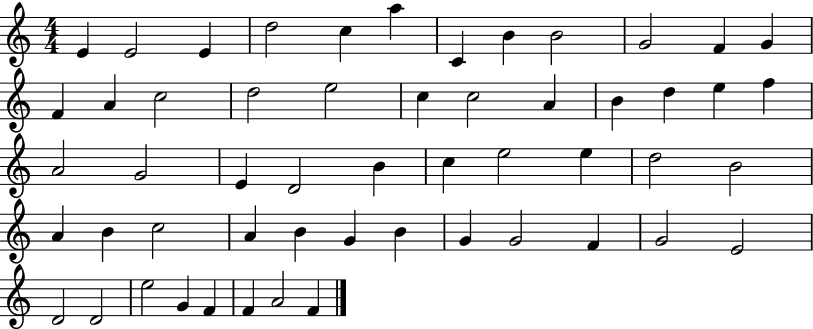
E4/q E4/h E4/q D5/h C5/q A5/q C4/q B4/q B4/h G4/h F4/q G4/q F4/q A4/q C5/h D5/h E5/h C5/q C5/h A4/q B4/q D5/q E5/q F5/q A4/h G4/h E4/q D4/h B4/q C5/q E5/h E5/q D5/h B4/h A4/q B4/q C5/h A4/q B4/q G4/q B4/q G4/q G4/h F4/q G4/h E4/h D4/h D4/h E5/h G4/q F4/q F4/q A4/h F4/q